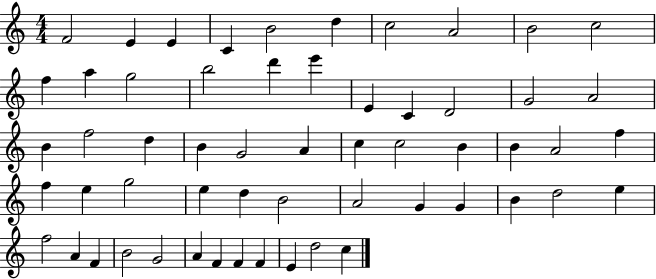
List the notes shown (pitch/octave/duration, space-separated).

F4/h E4/q E4/q C4/q B4/h D5/q C5/h A4/h B4/h C5/h F5/q A5/q G5/h B5/h D6/q E6/q E4/q C4/q D4/h G4/h A4/h B4/q F5/h D5/q B4/q G4/h A4/q C5/q C5/h B4/q B4/q A4/h F5/q F5/q E5/q G5/h E5/q D5/q B4/h A4/h G4/q G4/q B4/q D5/h E5/q F5/h A4/q F4/q B4/h G4/h A4/q F4/q F4/q F4/q E4/q D5/h C5/q